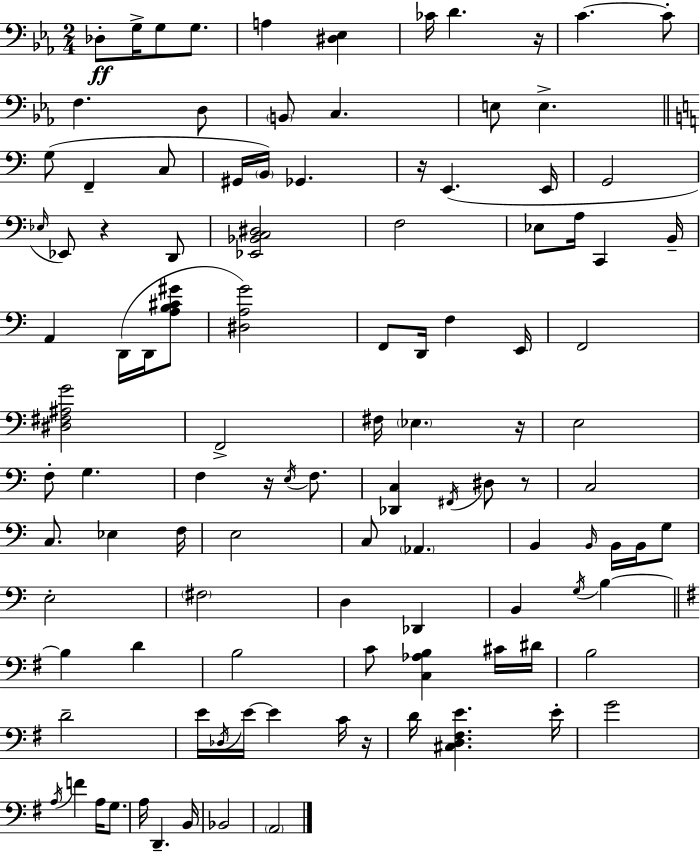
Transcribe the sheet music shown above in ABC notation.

X:1
T:
M:2/4
L:1/8
K:Cm clef=bass
!ff!._D, !accent!G,/2 G, G,3/2 | =A,2 [^D,E,]2 | _C/2 D3 z/2 | C3- .C |
F,3 D, | =B,, C,3 | =E, !accent!=E,3 ||
K:C clef=bass
(G, !tenuto!F,,2 C, | ^G,,/2 B,,/2) _G,,3 | z/2 (E,,3 E,,/2 | G,,4 |
{_E,/2} _E,,) z2 D,, | [_E,,_B,,C,^D,]4 | F,4 | _E, A,/2 C,,2 !tenuto!B,,/2 |
A,,2 (D,,/2 D,,/2 [A,B,^C^G] | [^D,A,G]4) | F,, D,,/2 F,2 E,,/2 | F,,4 |
[^D,^F,^A,G]4 | !accent!F,,4 | ^F,/2 _E,3 z/2 | E,4 |
.F, G,3 | F,2 z/2 {/E,/2} F,3/2 | [_D,,C,]2 {/^F,,/2} ^D, z | C,4 |
C,3/2 _E,2 F,/2 | E,4 | C, _A,,3 | B,,2 {B,,/2} B,,/2 B,,/2 G, |
.E,4 | ^F,4 | D,2 _D,,2 | B,,2 {/G,/2} B,2- ||
K:Em clef=bass
B,2 D2 | B,4 | C [C,_A,B,]2 ^C/2 ^D/2 | B,4 |
!tenuto!D4 | E/2 {/_D,/2} E/2- E2 C/2 z/2 | D/2 [^C,D,F,E]3 .E/2 | G4 |
{/A,/2} =F2 A,/2 G,3/2 | A,/2 !tenuto!D,,3 B,,/2 | _B,,4 | A,,4 |]